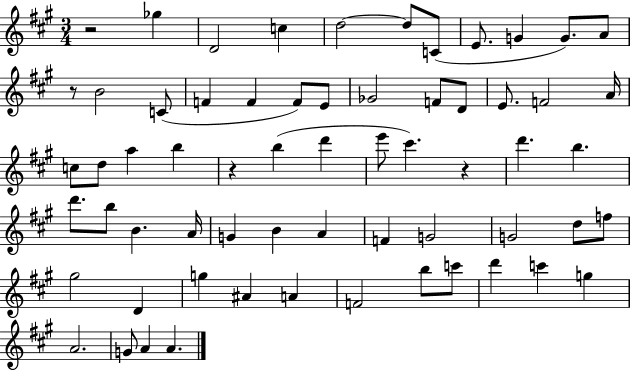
R/h Gb5/q D4/h C5/q D5/h D5/e C4/e E4/e. G4/q G4/e. A4/e R/e B4/h C4/e F4/q F4/q F4/e E4/e Gb4/h F4/e D4/e E4/e. F4/h A4/s C5/e D5/e A5/q B5/q R/q B5/q D6/q E6/e C#6/q. R/q D6/q. B5/q. D6/e. B5/e B4/q. A4/s G4/q B4/q A4/q F4/q G4/h G4/h D5/e F5/e G#5/h D4/q G5/q A#4/q A4/q F4/h B5/e C6/e D6/q C6/q G5/q A4/h. G4/e A4/q A4/q.